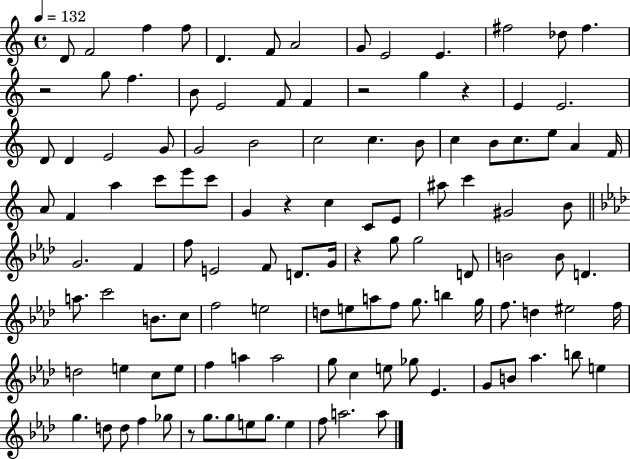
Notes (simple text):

D4/e F4/h F5/q F5/e D4/q. F4/e A4/h G4/e E4/h E4/q. F#5/h Db5/e F#5/q. R/h G5/e F5/q. B4/e E4/h F4/e F4/q R/h G5/q R/q E4/q E4/h. D4/e D4/q E4/h G4/e G4/h B4/h C5/h C5/q. B4/e C5/q B4/e C5/e. E5/e A4/q F4/s A4/e F4/q A5/q C6/e E6/e C6/e G4/q R/q C5/q C4/e E4/e A#5/e C6/q G#4/h B4/e G4/h. F4/q F5/e E4/h F4/e D4/e. G4/s R/q G5/e G5/h D4/e B4/h B4/e D4/q. A5/e. C6/h B4/e. C5/e F5/h E5/h D5/e E5/e A5/e F5/e G5/e. B5/q G5/s F5/e. D5/q E#5/h F5/s D5/h E5/q C5/e E5/e F5/q A5/q A5/h G5/e C5/q E5/e Gb5/e Eb4/q. G4/e B4/e Ab5/q. B5/e E5/q G5/q. D5/e D5/e F5/q Gb5/e R/e G5/e. G5/e E5/e G5/e. E5/q F5/e A5/h. A5/e